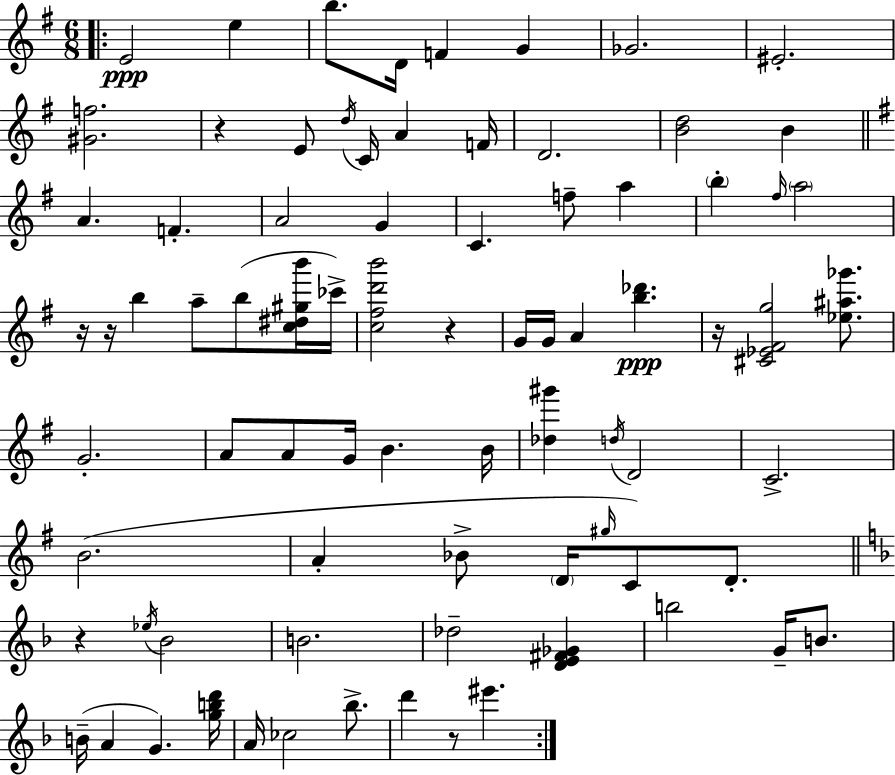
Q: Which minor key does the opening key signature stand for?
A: E minor